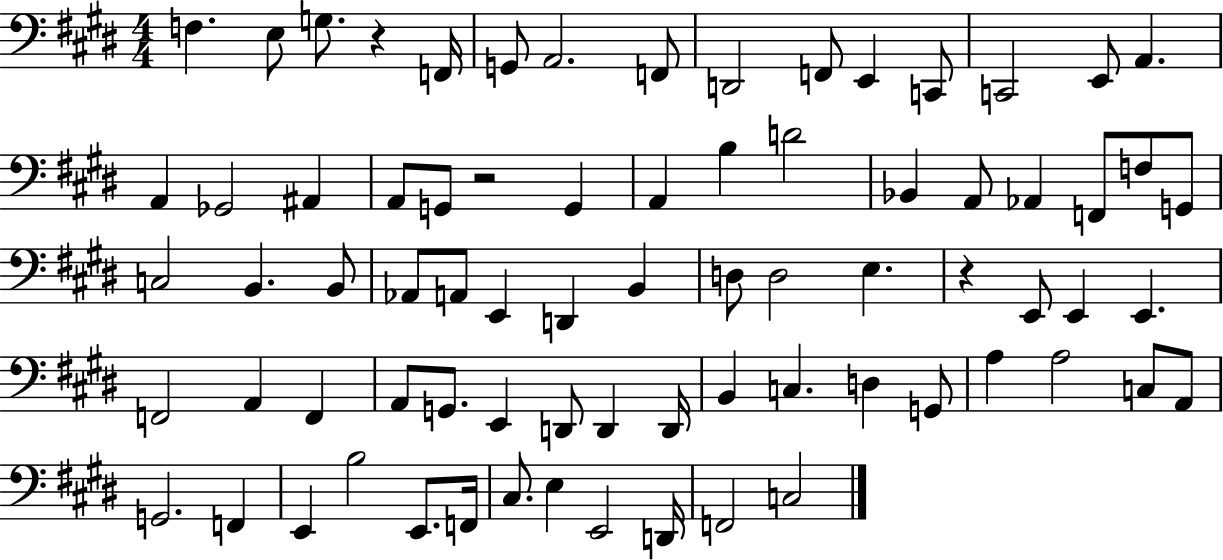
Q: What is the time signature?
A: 4/4